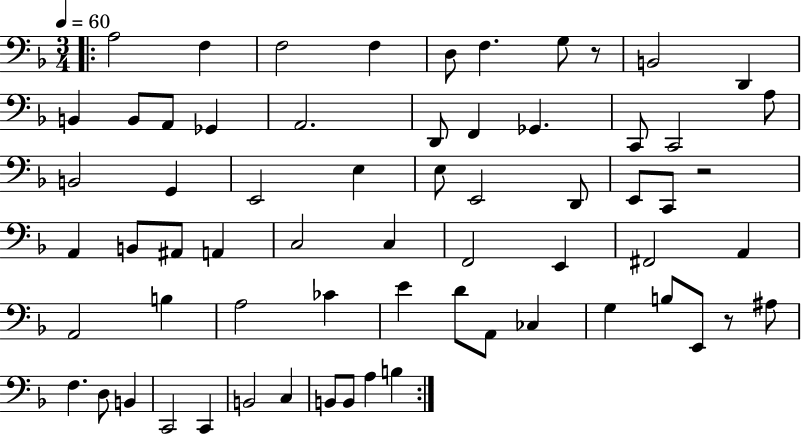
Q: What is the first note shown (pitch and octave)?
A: A3